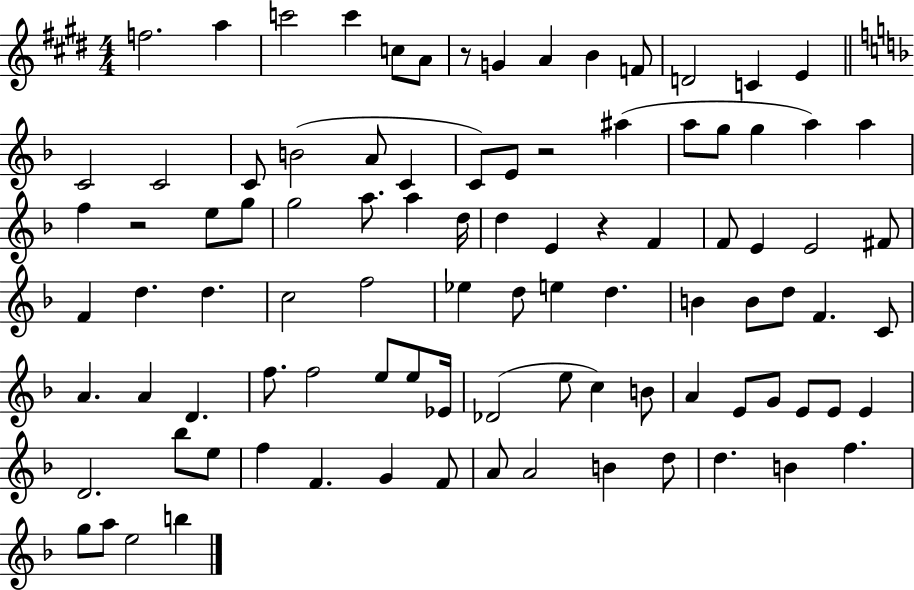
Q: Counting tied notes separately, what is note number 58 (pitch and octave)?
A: D4